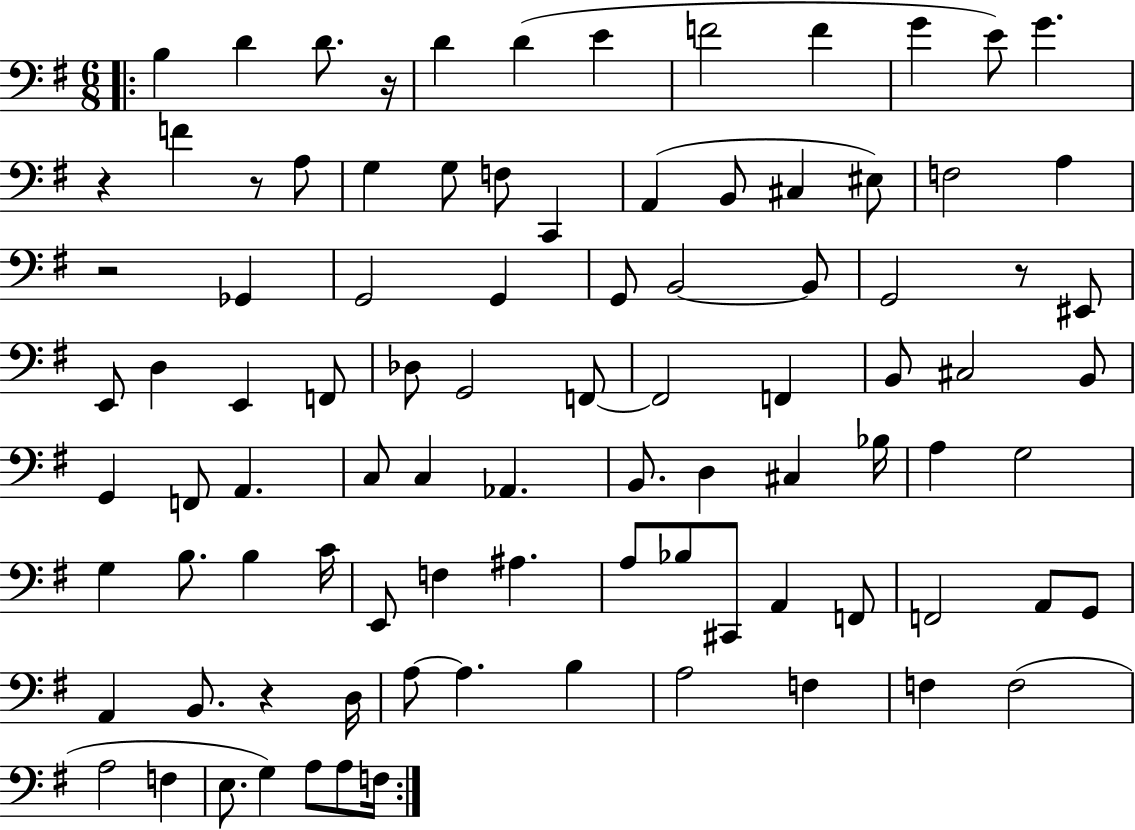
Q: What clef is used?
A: bass